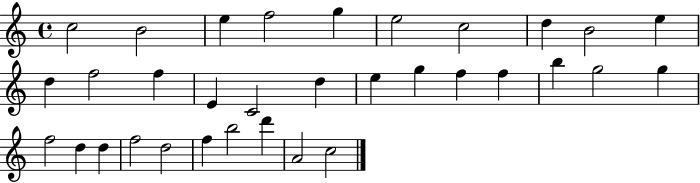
C5/h B4/h E5/q F5/h G5/q E5/h C5/h D5/q B4/h E5/q D5/q F5/h F5/q E4/q C4/h D5/q E5/q G5/q F5/q F5/q B5/q G5/h G5/q F5/h D5/q D5/q F5/h D5/h F5/q B5/h D6/q A4/h C5/h